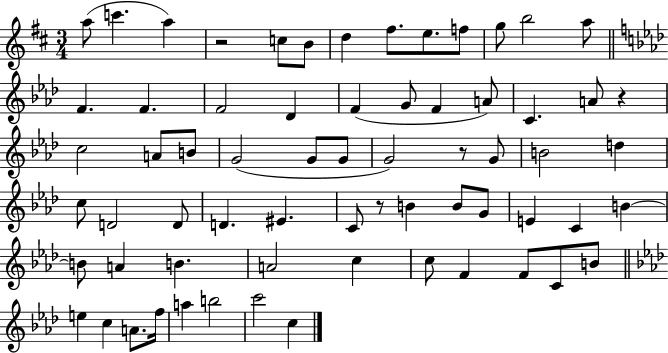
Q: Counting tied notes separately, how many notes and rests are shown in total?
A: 66